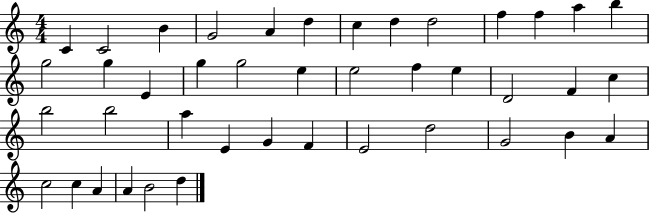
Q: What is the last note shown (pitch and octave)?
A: D5